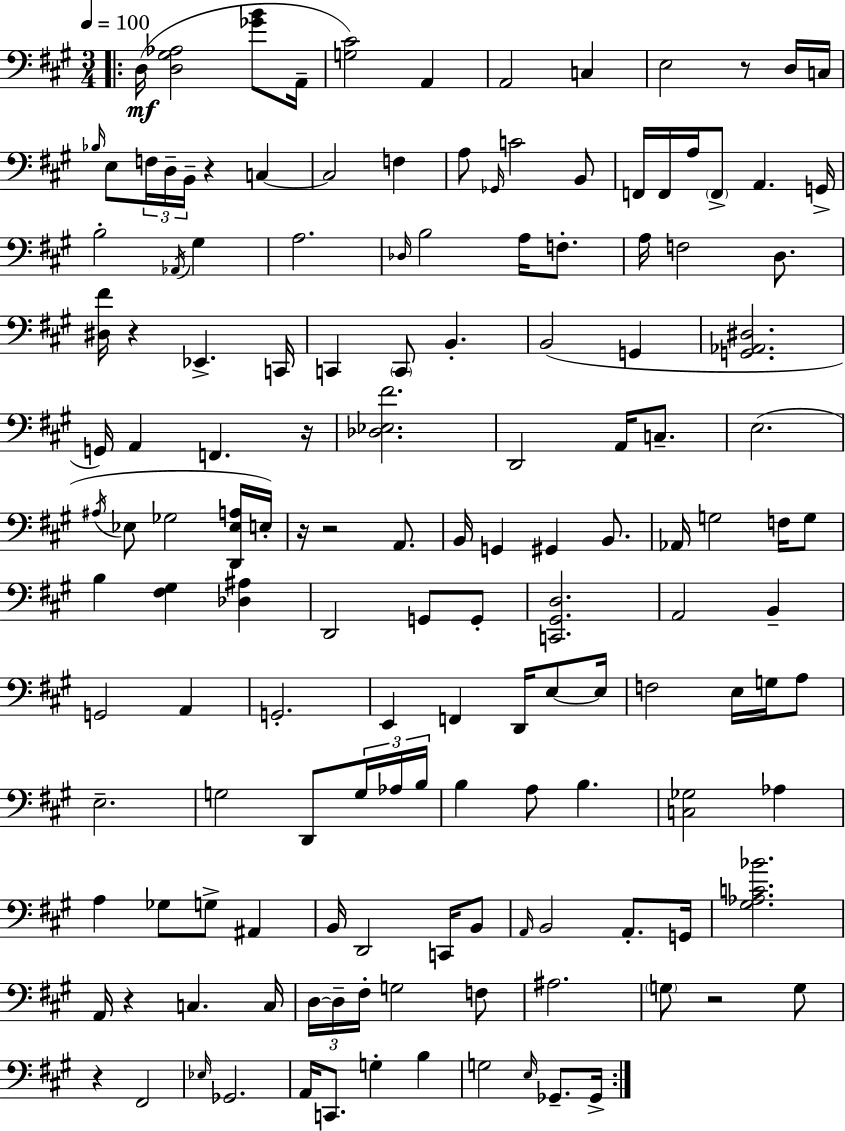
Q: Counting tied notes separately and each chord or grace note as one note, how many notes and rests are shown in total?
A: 147